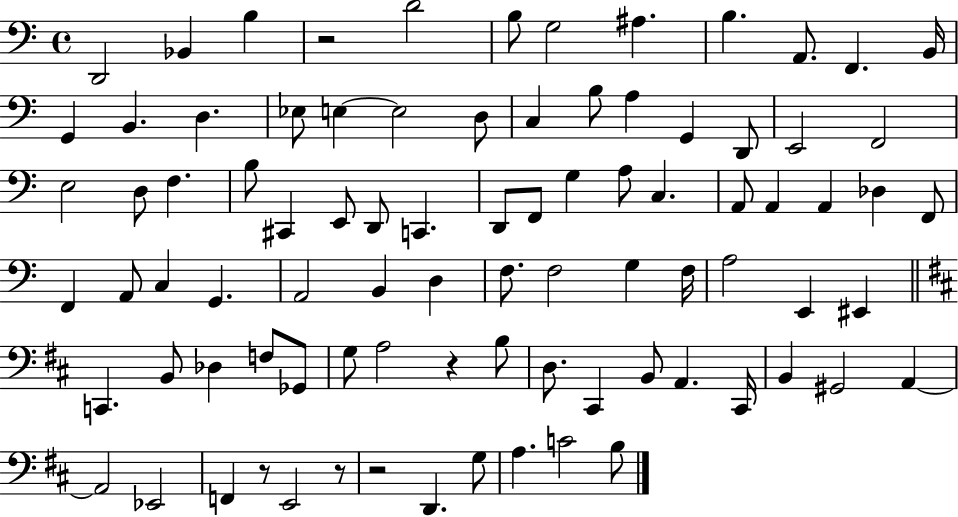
{
  \clef bass
  \time 4/4
  \defaultTimeSignature
  \key c \major
  d,2 bes,4 b4 | r2 d'2 | b8 g2 ais4. | b4. a,8. f,4. b,16 | \break g,4 b,4. d4. | ees8 e4~ e2 d8 | c4 b8 a4 g,4 d,8 | e,2 f,2 | \break e2 d8 f4. | b8 cis,4 e,8 d,8 c,4. | d,8 f,8 g4 a8 c4. | a,8 a,4 a,4 des4 f,8 | \break f,4 a,8 c4 g,4. | a,2 b,4 d4 | f8. f2 g4 f16 | a2 e,4 eis,4 | \break \bar "||" \break \key b \minor c,4. b,8 des4 f8 ges,8 | g8 a2 r4 b8 | d8. cis,4 b,8 a,4. cis,16 | b,4 gis,2 a,4~ | \break a,2 ees,2 | f,4 r8 e,2 r8 | r2 d,4. g8 | a4. c'2 b8 | \break \bar "|."
}